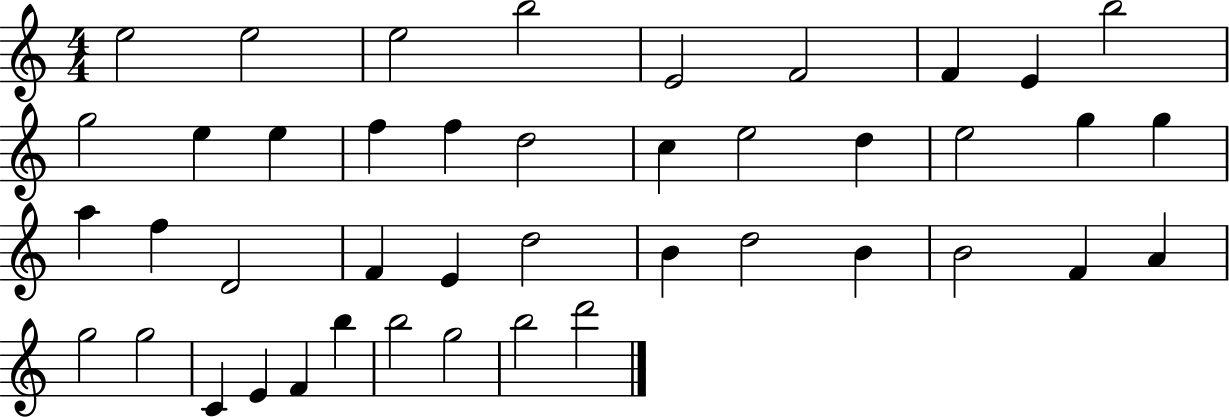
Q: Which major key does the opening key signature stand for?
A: C major